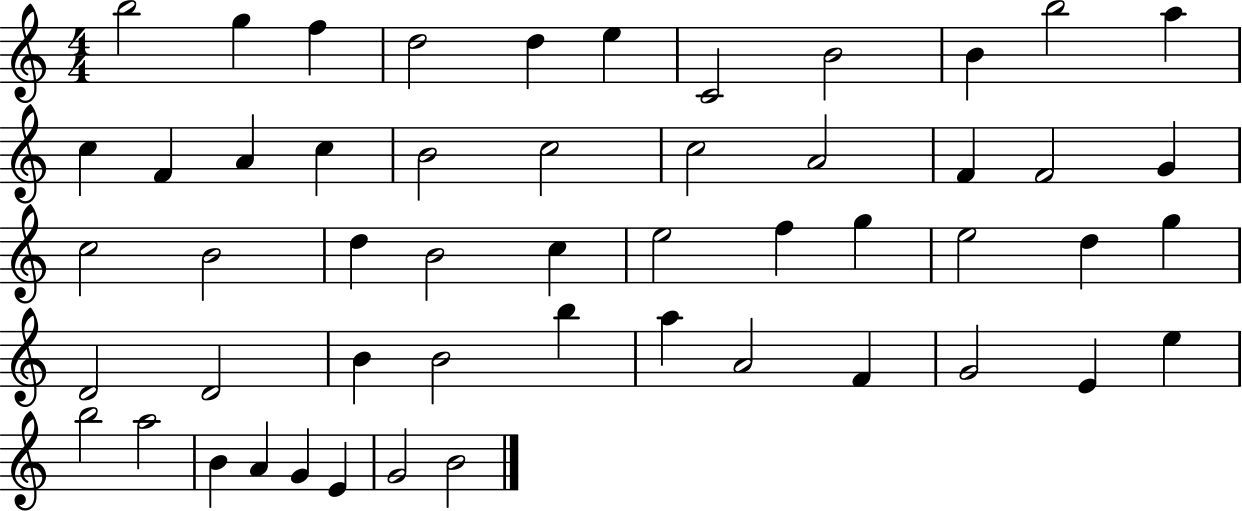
X:1
T:
M:4/4
L:1/8
K:C
b4 g2 f2 | d4 d2 e2 | C4 B4 | B2 b4 a2 |
c2 F2 A2 c2 | B4 c4 | c4 A4 | F2 F4 G2 |
c4 B4 | d2 B4 c2 | e4 f2 g2 | e4 d2 g2 |
D4 D4 | B2 B4 b2 | a2 A4 F2 | G4 E2 e2 |
b4 a4 | B2 A2 G2 E2 | G4 B4 |]